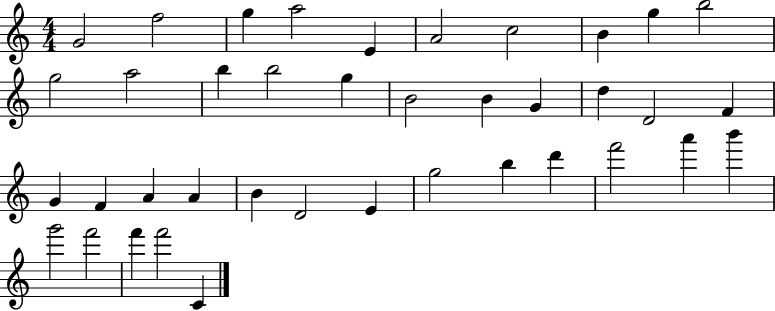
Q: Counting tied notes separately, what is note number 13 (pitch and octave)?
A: B5